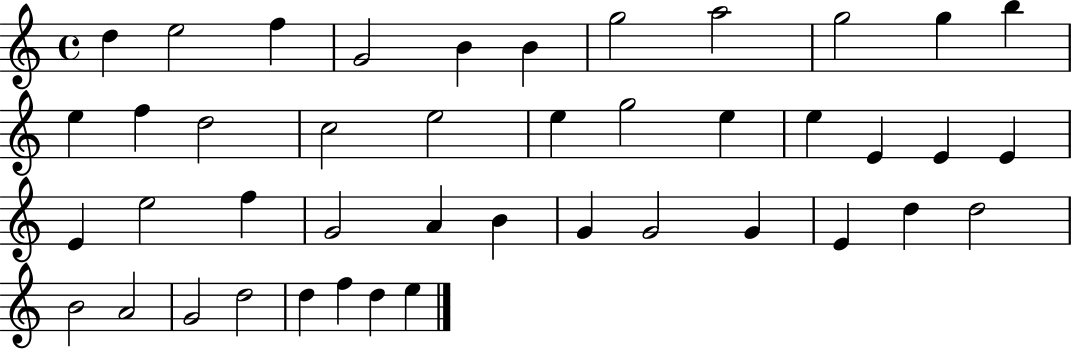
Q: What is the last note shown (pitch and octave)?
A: E5